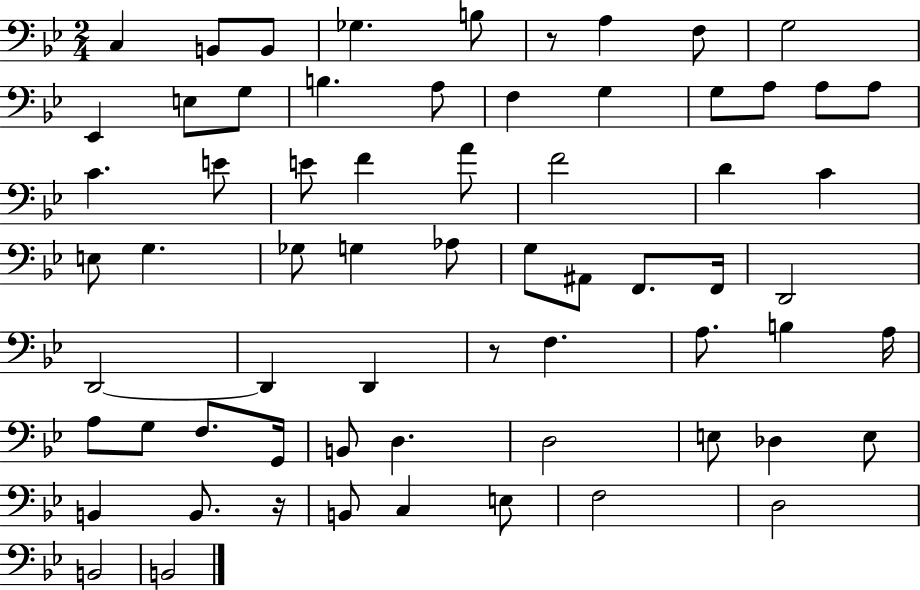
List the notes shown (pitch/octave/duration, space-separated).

C3/q B2/e B2/e Gb3/q. B3/e R/e A3/q F3/e G3/h Eb2/q E3/e G3/e B3/q. A3/e F3/q G3/q G3/e A3/e A3/e A3/e C4/q. E4/e E4/e F4/q A4/e F4/h D4/q C4/q E3/e G3/q. Gb3/e G3/q Ab3/e G3/e A#2/e F2/e. F2/s D2/h D2/h D2/q D2/q R/e F3/q. A3/e. B3/q A3/s A3/e G3/e F3/e. G2/s B2/e D3/q. D3/h E3/e Db3/q E3/e B2/q B2/e. R/s B2/e C3/q E3/e F3/h D3/h B2/h B2/h